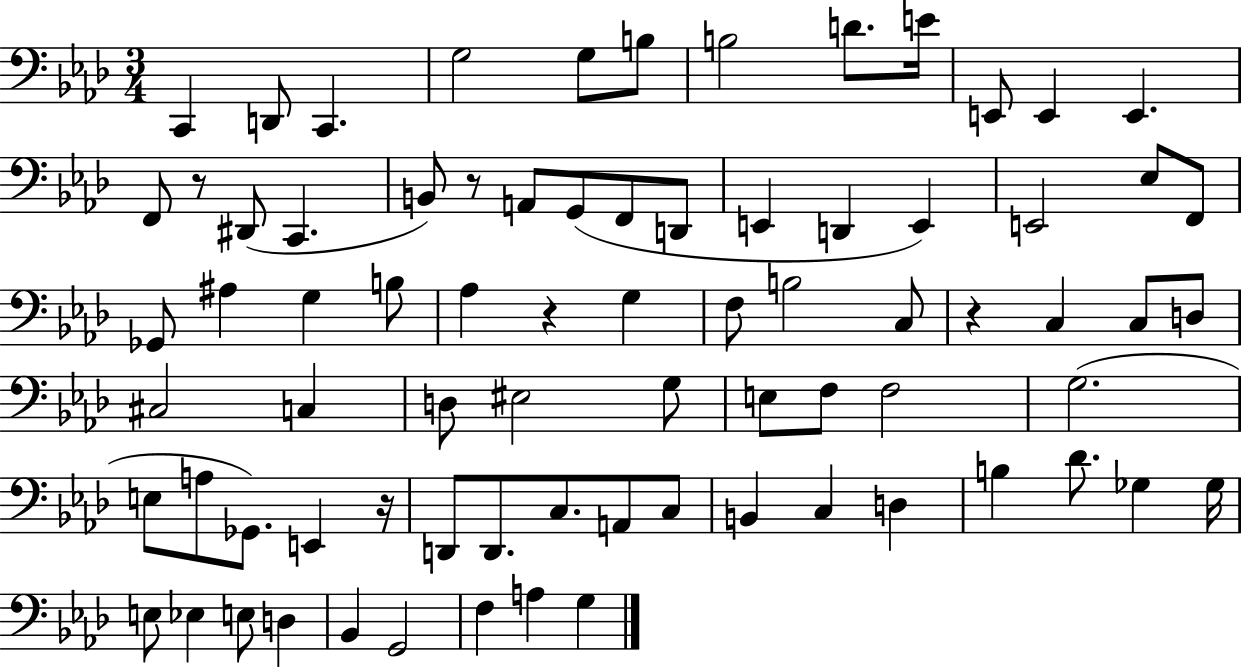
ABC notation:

X:1
T:
M:3/4
L:1/8
K:Ab clef=bass
C,,2 =D,, C,,3 | G,4 G, =B, | =B,4 =D3/2 =E/2 | =E,, =E,,2 =E,,3 |
F,, z (^D,, C,,3 | =B,,) z =A,, (G,, F,, =D,, | =E,,2 =D,,2 =E,,2) | =E,,4 _E, F,, |
_G,, ^A,2 =G,2 =B, | A,2 z2 G,2 | F, =B,4 C, | z2 C,2 C, =D, |
^C,4 =C,2 | =D, ^E,4 G, | =E, F, F,4 | (G,6 |
=E, =A, _G,,3/2) =E,,2 z/2 | =D,, =D,,3/2 C,3/2 =A,, C, | =B,,2 C,2 =D,2 | =B,2 D3/2 _G,2 _G,/2 |
=E, _E,2 =E, =D,2 | B,,2 G,,4 | F,2 =A,2 G,2 |]